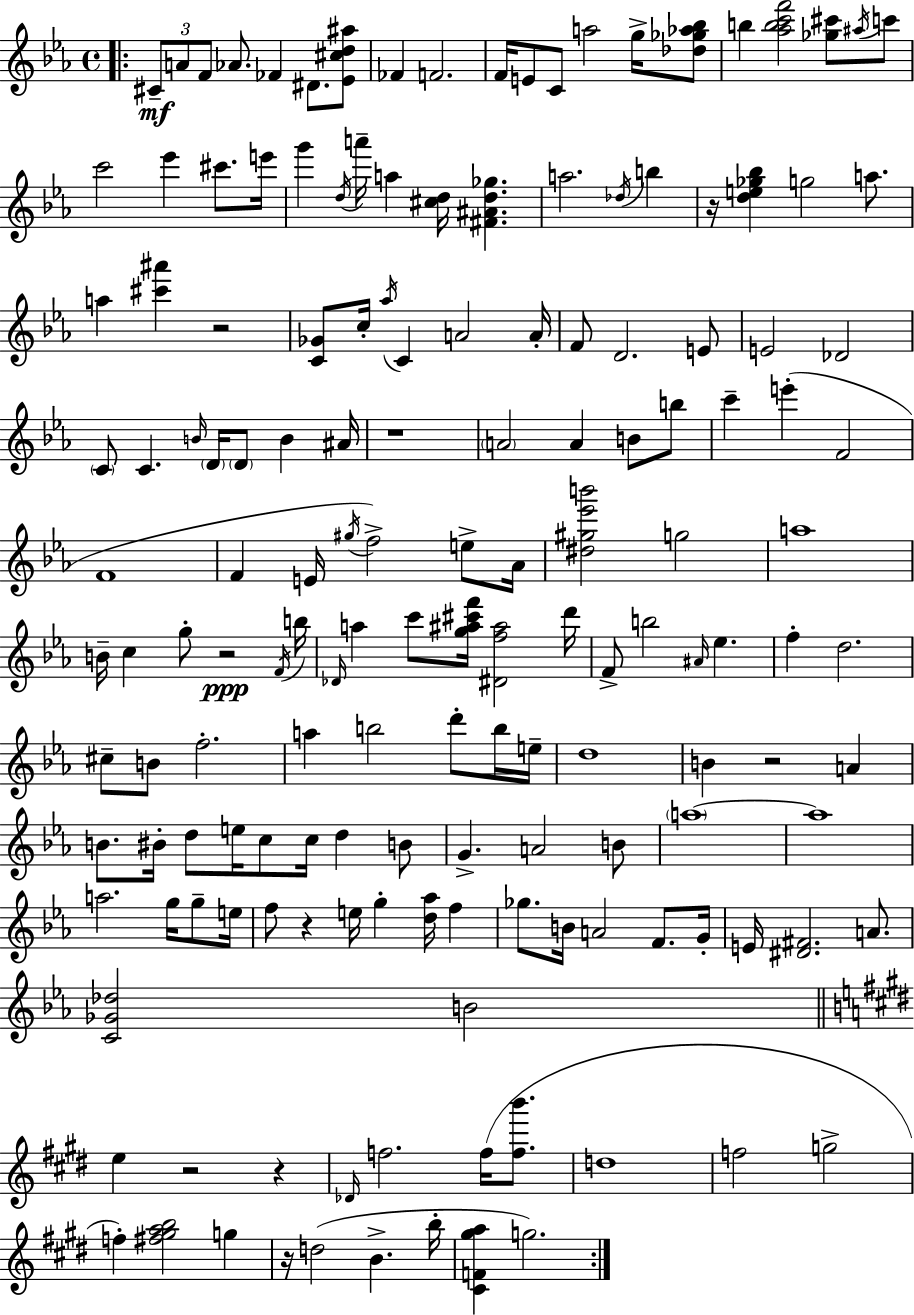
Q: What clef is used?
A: treble